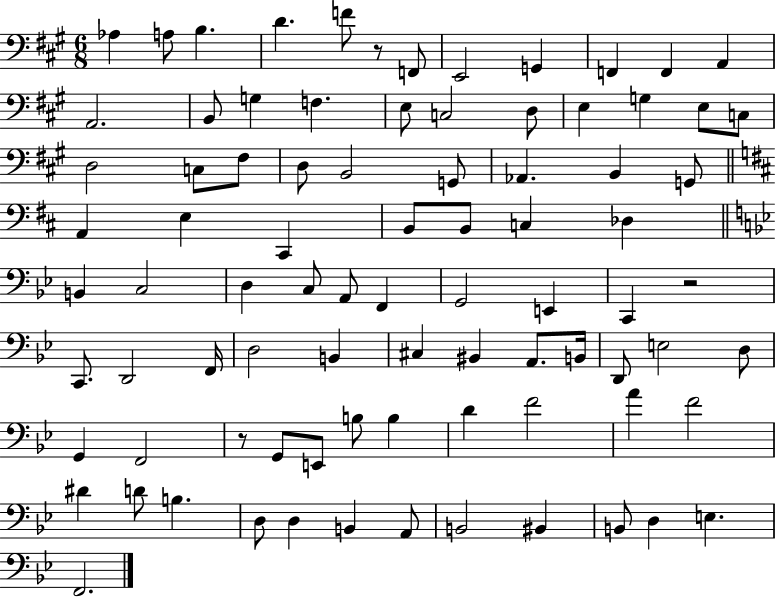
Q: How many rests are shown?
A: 3